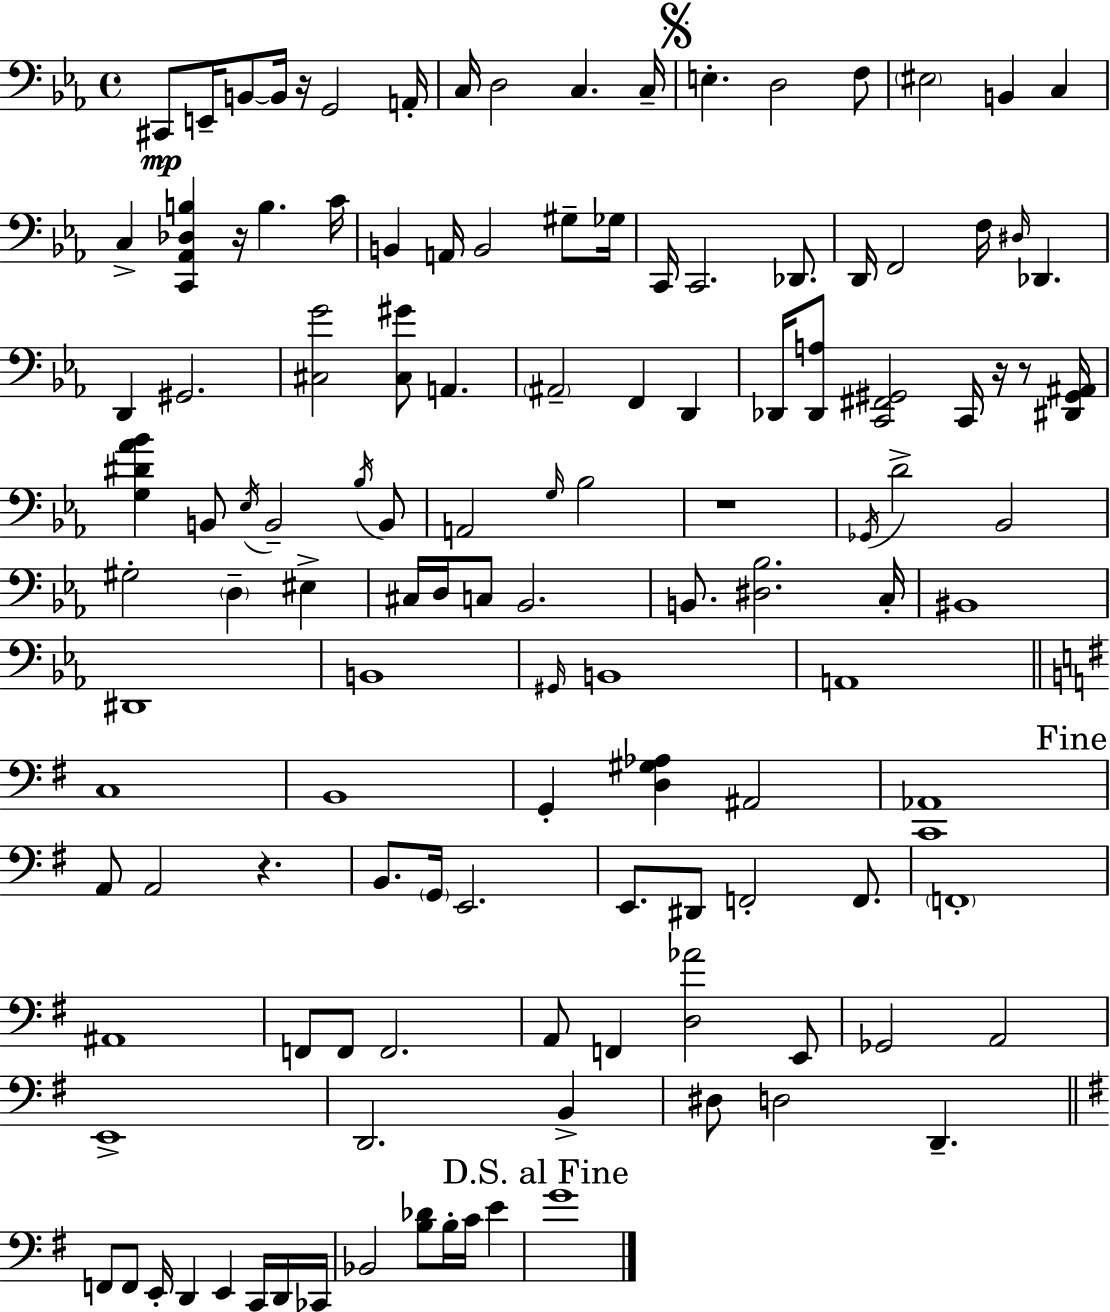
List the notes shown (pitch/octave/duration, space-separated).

C#2/e E2/s B2/e B2/s R/s G2/h A2/s C3/s D3/h C3/q. C3/s E3/q. D3/h F3/e E#3/h B2/q C3/q C3/q [C2,Ab2,Db3,B3]/q R/s B3/q. C4/s B2/q A2/s B2/h G#3/e Gb3/s C2/s C2/h. Db2/e. D2/s F2/h F3/s {D#3/s} Db2/q. D2/q G#2/h. [C#3,G4]/h [C#3,G#4]/e A2/q. A#2/h F2/q D2/q Db2/s [Db2,A3]/e [C2,F#2,G#2]/h C2/s R/s R/e [D#2,G#2,A#2]/s [G3,D#4,Ab4,Bb4]/q B2/e {Eb3/s} B2/h {Bb3/s} B2/e A2/h {G3/s} Bb3/h R/w {Gb2/s} D4/h Bb2/h G#3/h D3/q E#3/q C#3/s D3/s C3/e Bb2/h. B2/e. [D#3,Bb3]/h. C3/s B#2/w D#2/w B2/w {G#2/s} B2/w A2/w C3/w B2/w G2/q [D3,G#3,Ab3]/q A#2/h [C2,Ab2]/w A2/e A2/h R/q. B2/e. G2/s E2/h. E2/e. D#2/e F2/h F2/e. F2/w A#2/w F2/e F2/e F2/h. A2/e F2/q [D3,Ab4]/h E2/e Gb2/h A2/h E2/w D2/h. B2/q D#3/e D3/h D2/q. F2/e F2/e E2/s D2/q E2/q C2/s D2/s Cb2/s Bb2/h [B3,Db4]/e B3/s C4/s E4/q G4/w